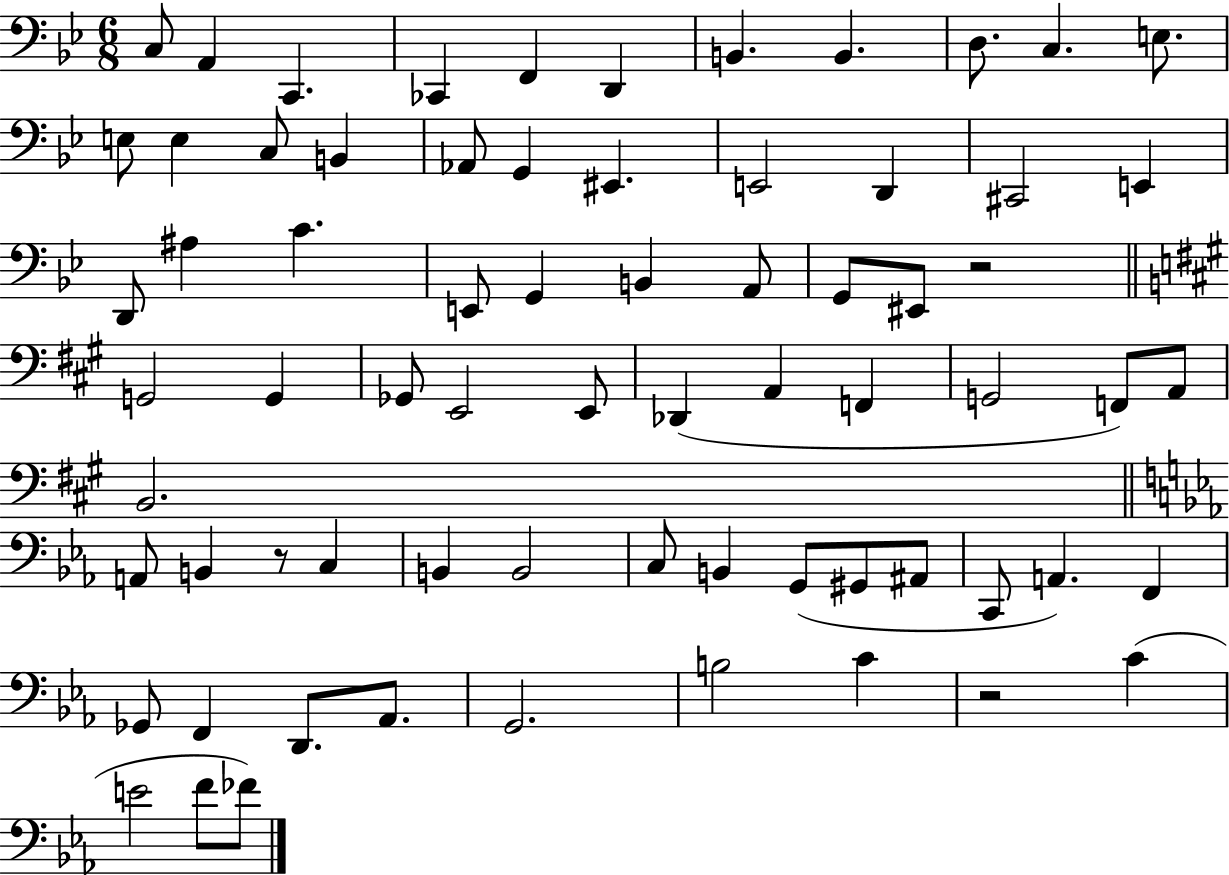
{
  \clef bass
  \numericTimeSignature
  \time 6/8
  \key bes \major
  c8 a,4 c,4. | ces,4 f,4 d,4 | b,4. b,4. | d8. c4. e8. | \break e8 e4 c8 b,4 | aes,8 g,4 eis,4. | e,2 d,4 | cis,2 e,4 | \break d,8 ais4 c'4. | e,8 g,4 b,4 a,8 | g,8 eis,8 r2 | \bar "||" \break \key a \major g,2 g,4 | ges,8 e,2 e,8 | des,4( a,4 f,4 | g,2 f,8) a,8 | \break b,2. | \bar "||" \break \key c \minor a,8 b,4 r8 c4 | b,4 b,2 | c8 b,4 g,8( gis,8 ais,8 | c,8 a,4.) f,4 | \break ges,8 f,4 d,8. aes,8. | g,2. | b2 c'4 | r2 c'4( | \break e'2 f'8 fes'8) | \bar "|."
}